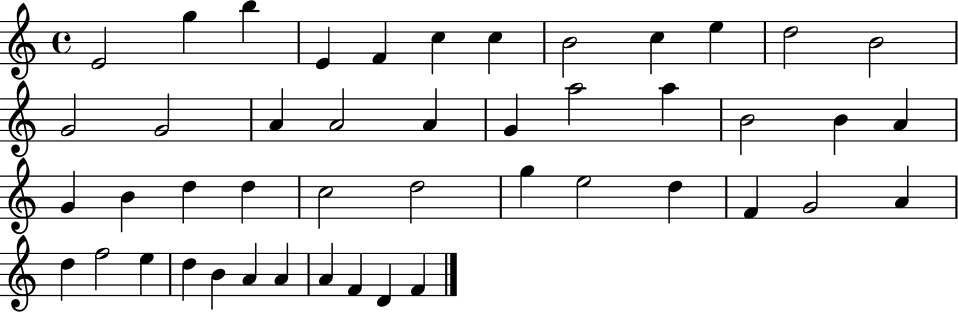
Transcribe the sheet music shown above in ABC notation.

X:1
T:
M:C
L:1/8
K:C
E4 g2 b2 | E2 F2 c2 c2 | B4 c2 e2 | d4 B4 |
G4 G4 | A2 A4 A2 | G2 a4 a2 | B4 B2 A2 |
G2 B2 d2 d2 | c4 d4 | g2 e4 d2 | F2 G4 A2 |
d2 f4 e2 | d2 B2 A2 A2 | A2 F2 D2 F2 |]